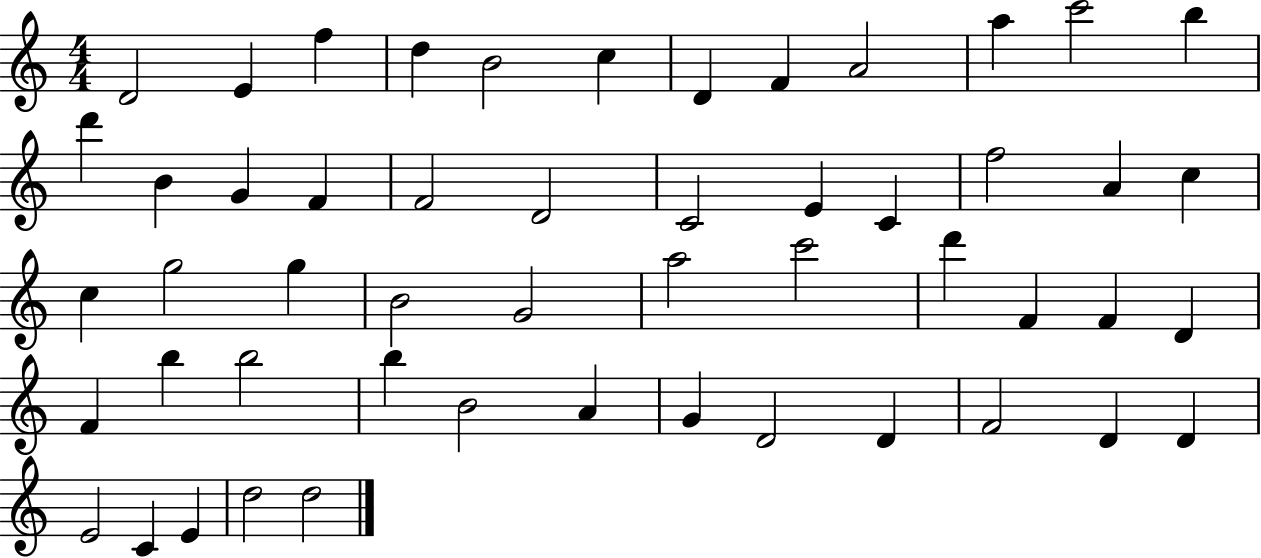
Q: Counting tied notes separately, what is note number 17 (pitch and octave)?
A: F4